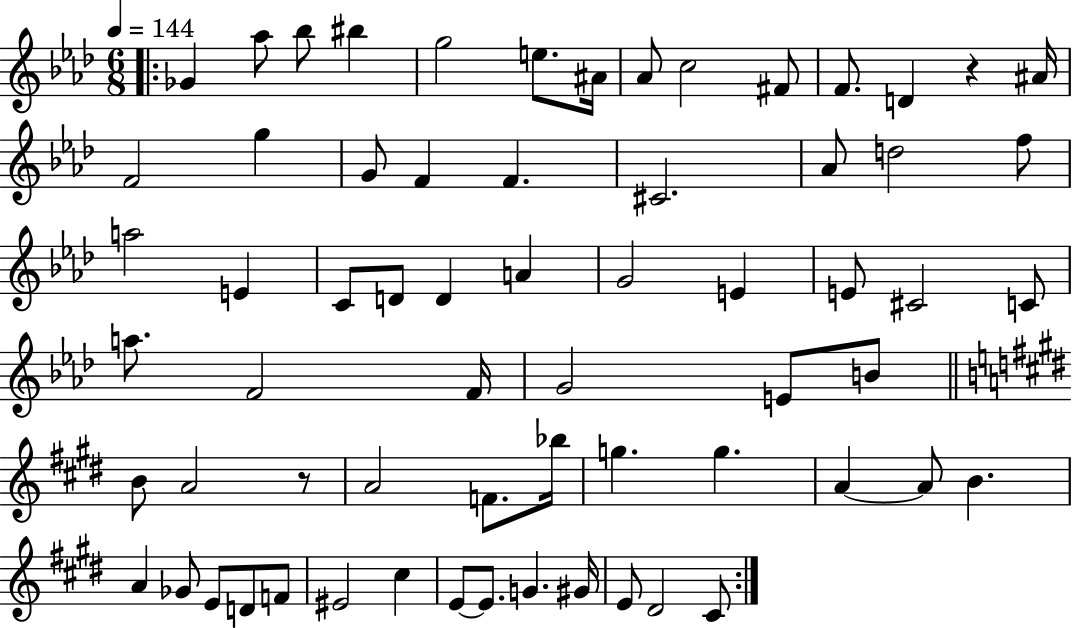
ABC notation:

X:1
T:
M:6/8
L:1/8
Q:1/4=144
K:Ab
|: _G2 a b ^b2 | g4 =e3/2 ^A/2 | A c4 ^F | F3/2 =D2 z2 ^A/2 |
F4 g2 | G F2 F3 | ^C6 | A =d4 f |
=a4 =E2 | C =D =D2 =A2 | G4 =E2 | =E ^C4 =C |
=a3/2 F4 F/2 | G4 =E =B ||
K:E
B A4 z | A4 =F3/2 _b/2 | =g3 =g3 | A2- A B3 |
A2 _G E =D =F | ^E4 c2 | E- E3/2 =G3 ^G/2 | E D4 C :|